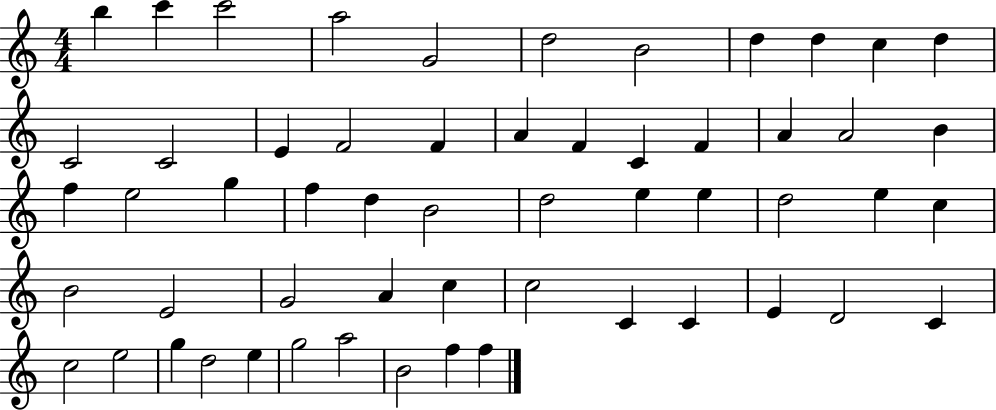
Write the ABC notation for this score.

X:1
T:
M:4/4
L:1/8
K:C
b2 c'2 c'4 | a4 G4 | d4 B4 | d2 d2 c2 d2 |
C4 C4 | E2 F4 F2 | A2 F2 C2 F2 | A2 A4 B2 |
f2 e4 g2 | f2 d2 B4 | d4 e2 e2 | d4 e2 c2 |
B4 E4 | G4 A2 c2 | c4 C2 C2 | E2 D4 C2 |
c4 e4 | g2 d4 e2 | g4 a4 | B4 f2 f2 |]